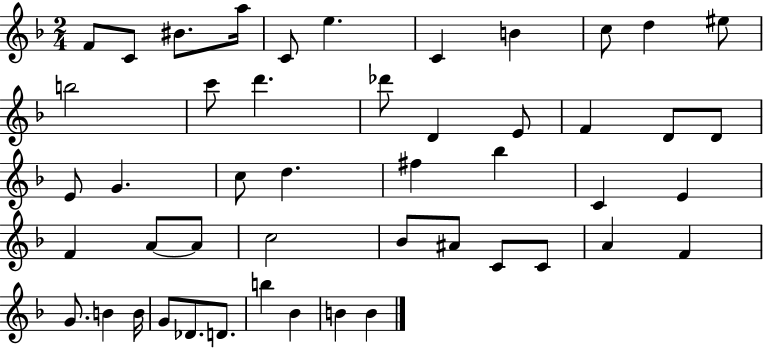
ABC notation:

X:1
T:
M:2/4
L:1/8
K:F
F C ^B3/2 a/2 | C e3 | C2 =B2 | c d2 ^e |
=b4 | c' d'3 | _d' =D2 E | F2 D D |
E G3 | c d3 | ^f2 b2 | C2 E2 |
F2 A- A | c4 | B ^A C C | A2 F2 |
G3/2 =B2 =B/2 | G _D3/2 =D3/2 | =b2 _B2 | =B2 =B2 |]